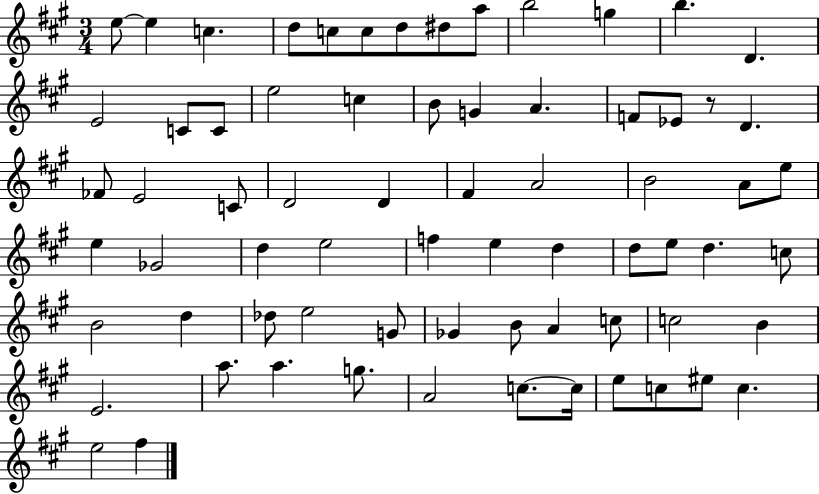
E5/e E5/q C5/q. D5/e C5/e C5/e D5/e D#5/e A5/e B5/h G5/q B5/q. D4/q. E4/h C4/e C4/e E5/h C5/q B4/e G4/q A4/q. F4/e Eb4/e R/e D4/q. Fb4/e E4/h C4/e D4/h D4/q F#4/q A4/h B4/h A4/e E5/e E5/q Gb4/h D5/q E5/h F5/q E5/q D5/q D5/e E5/e D5/q. C5/e B4/h D5/q Db5/e E5/h G4/e Gb4/q B4/e A4/q C5/e C5/h B4/q E4/h. A5/e. A5/q. G5/e. A4/h C5/e. C5/s E5/e C5/e E#5/e C5/q. E5/h F#5/q